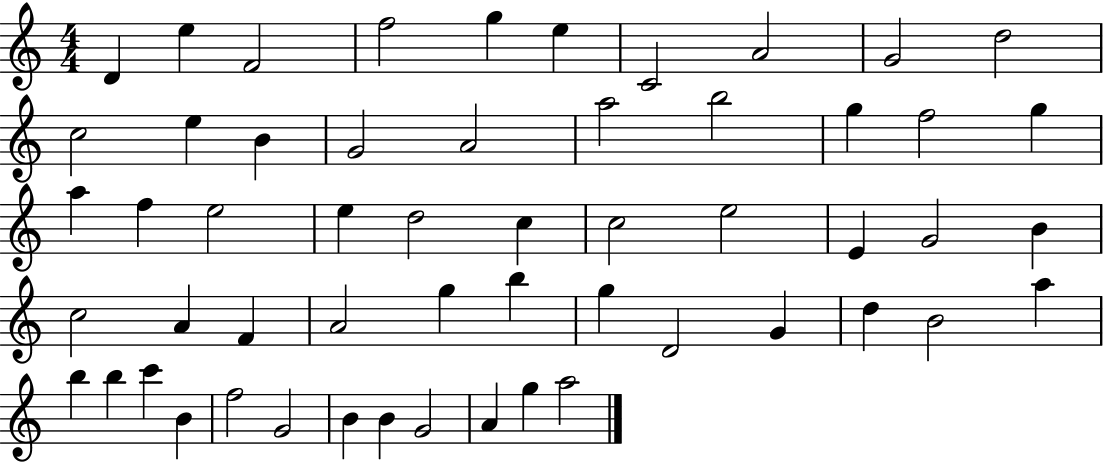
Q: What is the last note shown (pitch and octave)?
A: A5